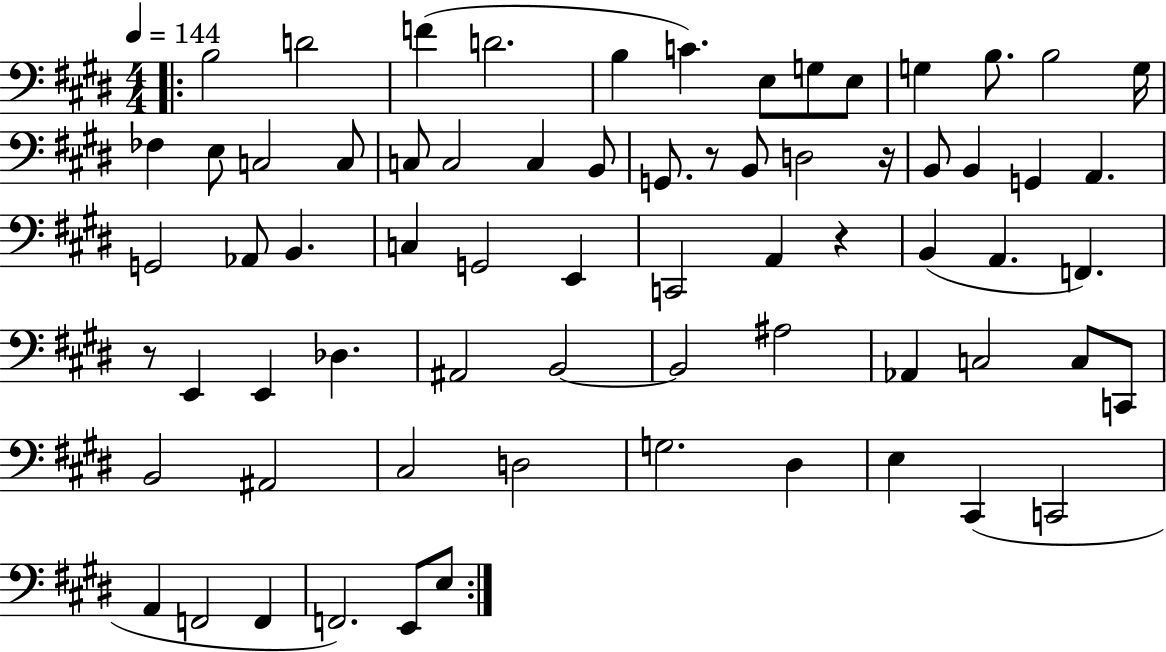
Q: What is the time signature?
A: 4/4